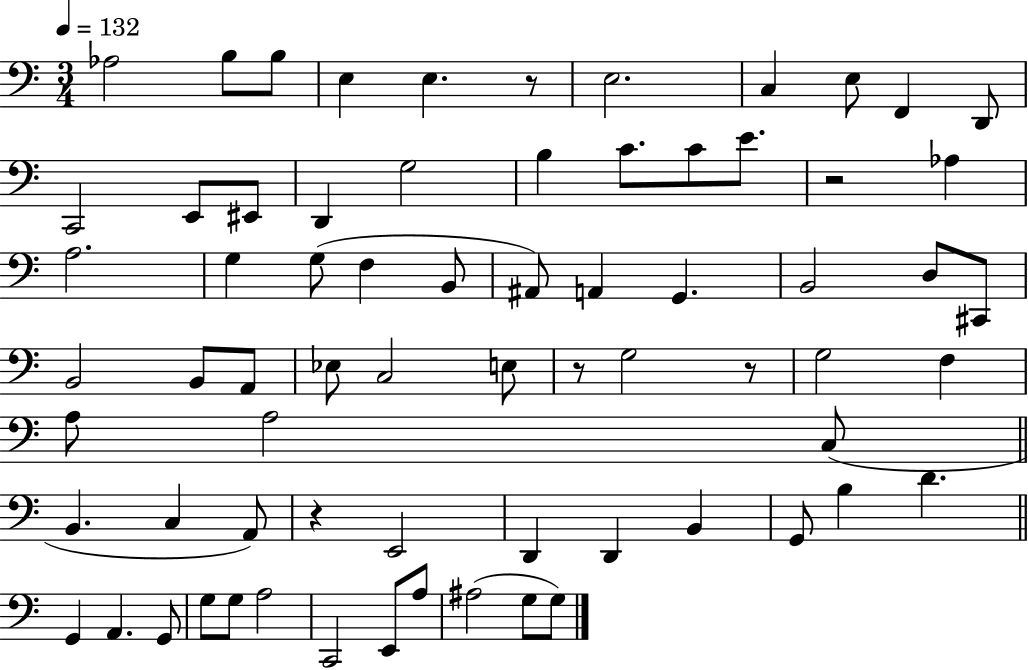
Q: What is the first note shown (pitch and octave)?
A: Ab3